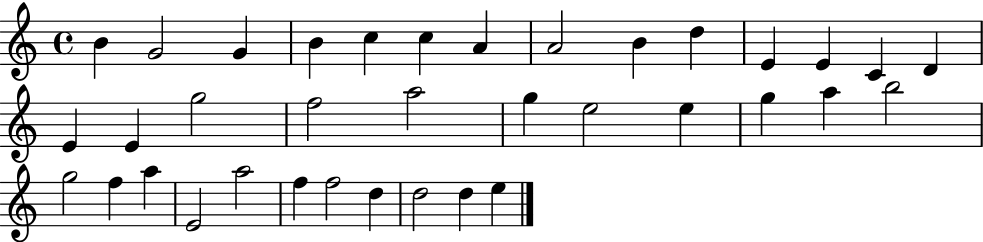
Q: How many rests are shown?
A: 0